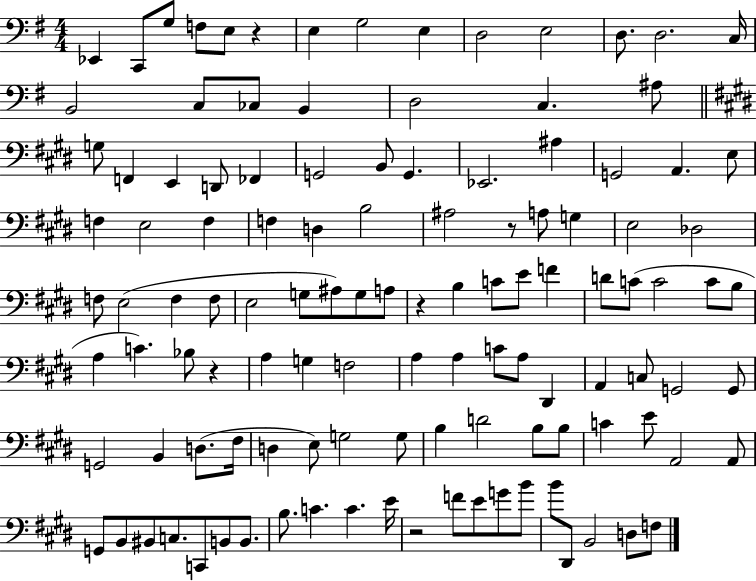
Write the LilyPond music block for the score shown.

{
  \clef bass
  \numericTimeSignature
  \time 4/4
  \key g \major
  ees,4 c,8 g8 f8 e8 r4 | e4 g2 e4 | d2 e2 | d8. d2. c16 | \break b,2 c8 ces8 b,4 | d2 c4. ais8 | \bar "||" \break \key e \major g8 f,4 e,4 d,8 fes,4 | g,2 b,8 g,4. | ees,2. ais4 | g,2 a,4. e8 | \break f4 e2 f4 | f4 d4 b2 | ais2 r8 a8 g4 | e2 des2 | \break f8 e2( f4 f8 | e2 g8 ais8) g8 a8 | r4 b4 c'8 e'8 f'4 | d'8 c'8( c'2 c'8 b8 | \break a4 c'4.) bes8 r4 | a4 g4 f2 | a4 a4 c'8 a8 dis,4 | a,4 c8 g,2 g,8 | \break g,2 b,4 d8.( fis16 | d4 e8) g2 g8 | b4 d'2 b8 b8 | c'4 e'8 a,2 a,8 | \break g,8 b,8 bis,8 c8. c,8 b,8 b,8. | b8. c'4. c'4. e'16 | r2 f'8 e'8 g'8 b'8 | b'8 dis,8 b,2 d8 f8 | \break \bar "|."
}